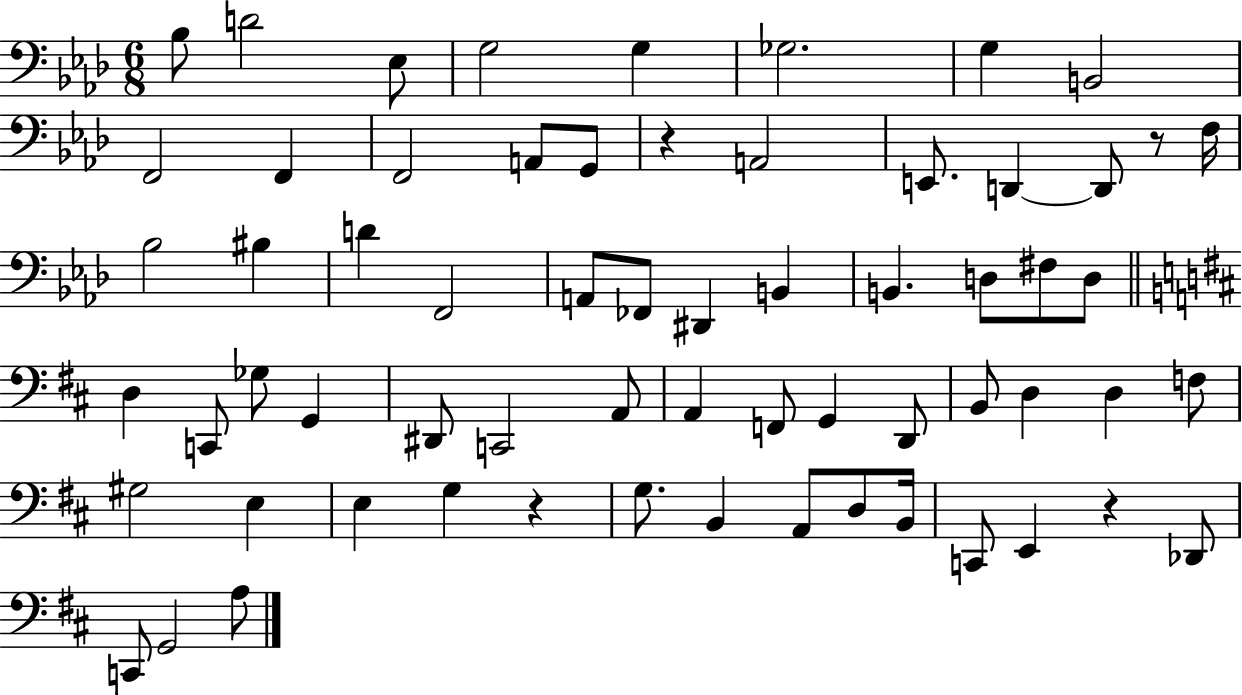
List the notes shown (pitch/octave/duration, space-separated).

Bb3/e D4/h Eb3/e G3/h G3/q Gb3/h. G3/q B2/h F2/h F2/q F2/h A2/e G2/e R/q A2/h E2/e. D2/q D2/e R/e F3/s Bb3/h B#3/q D4/q F2/h A2/e Fb2/e D#2/q B2/q B2/q. D3/e F#3/e D3/e D3/q C2/e Gb3/e G2/q D#2/e C2/h A2/e A2/q F2/e G2/q D2/e B2/e D3/q D3/q F3/e G#3/h E3/q E3/q G3/q R/q G3/e. B2/q A2/e D3/e B2/s C2/e E2/q R/q Db2/e C2/e G2/h A3/e